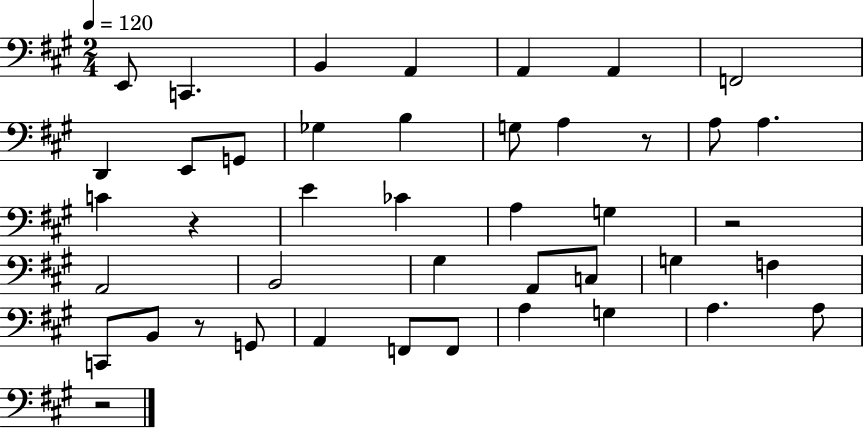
E2/e C2/q. B2/q A2/q A2/q A2/q F2/h D2/q E2/e G2/e Gb3/q B3/q G3/e A3/q R/e A3/e A3/q. C4/q R/q E4/q Cb4/q A3/q G3/q R/h A2/h B2/h G#3/q A2/e C3/e G3/q F3/q C2/e B2/e R/e G2/e A2/q F2/e F2/e A3/q G3/q A3/q. A3/e R/h